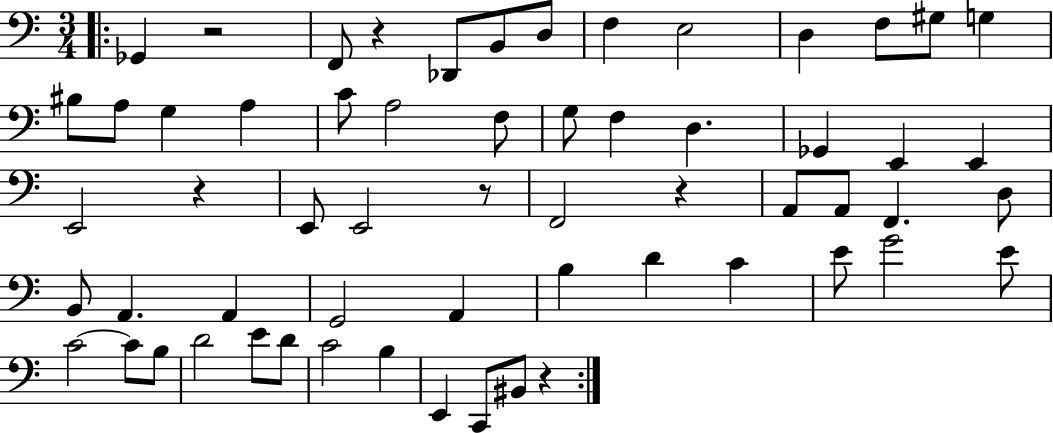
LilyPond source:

{
  \clef bass
  \numericTimeSignature
  \time 3/4
  \key c \major
  \repeat volta 2 { \bar ".|:" ges,4 r2 | f,8 r4 des,8 b,8 d8 | f4 e2 | d4 f8 gis8 g4 | \break bis8 a8 g4 a4 | c'8 a2 f8 | g8 f4 d4. | ges,4 e,4 e,4 | \break e,2 r4 | e,8 e,2 r8 | f,2 r4 | a,8 a,8 f,4. d8 | \break b,8 a,4. a,4 | g,2 a,4 | b4 d'4 c'4 | e'8 g'2 e'8 | \break c'2~ c'8 b8 | d'2 e'8 d'8 | c'2 b4 | e,4 c,8 bis,8 r4 | \break }
}